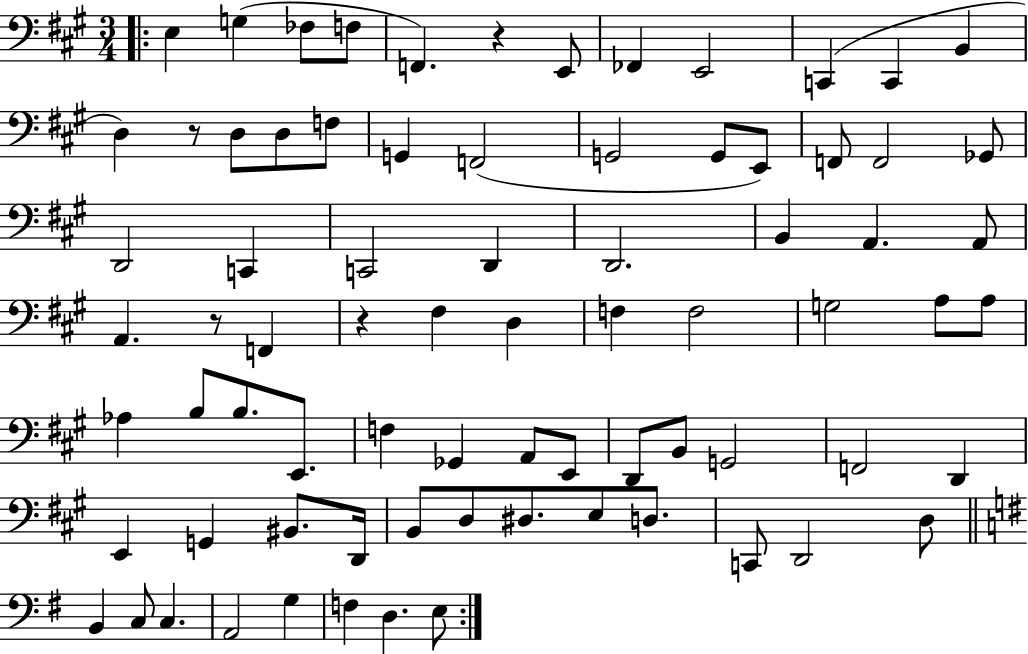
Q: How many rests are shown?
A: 4